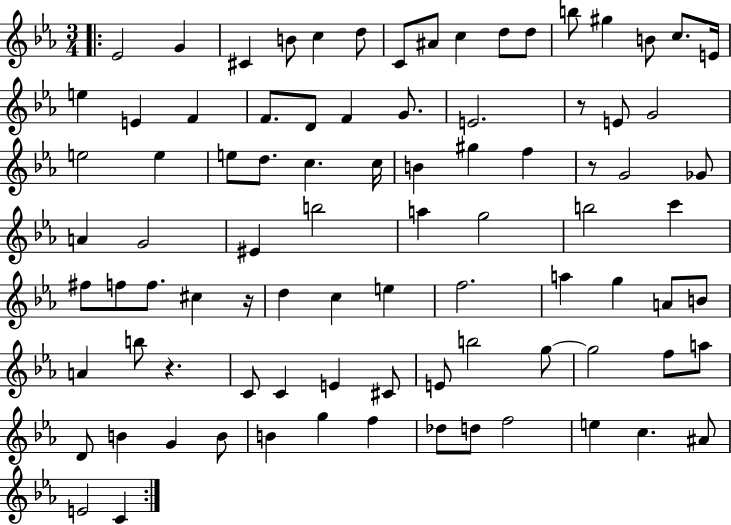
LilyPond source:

{
  \clef treble
  \numericTimeSignature
  \time 3/4
  \key ees \major
  \repeat volta 2 { \bar ".|:" ees'2 g'4 | cis'4 b'8 c''4 d''8 | c'8 ais'8 c''4 d''8 d''8 | b''8 gis''4 b'8 c''8. e'16 | \break e''4 e'4 f'4 | f'8. d'8 f'4 g'8. | e'2. | r8 e'8 g'2 | \break e''2 e''4 | e''8 d''8. c''4. c''16 | b'4 gis''4 f''4 | r8 g'2 ges'8 | \break a'4 g'2 | eis'4 b''2 | a''4 g''2 | b''2 c'''4 | \break fis''8 f''8 f''8. cis''4 r16 | d''4 c''4 e''4 | f''2. | a''4 g''4 a'8 b'8 | \break a'4 b''8 r4. | c'8 c'4 e'4 cis'8 | e'8 b''2 g''8~ | g''2 f''8 a''8 | \break d'8 b'4 g'4 b'8 | b'4 g''4 f''4 | des''8 d''8 f''2 | e''4 c''4. ais'8 | \break e'2 c'4 | }
}